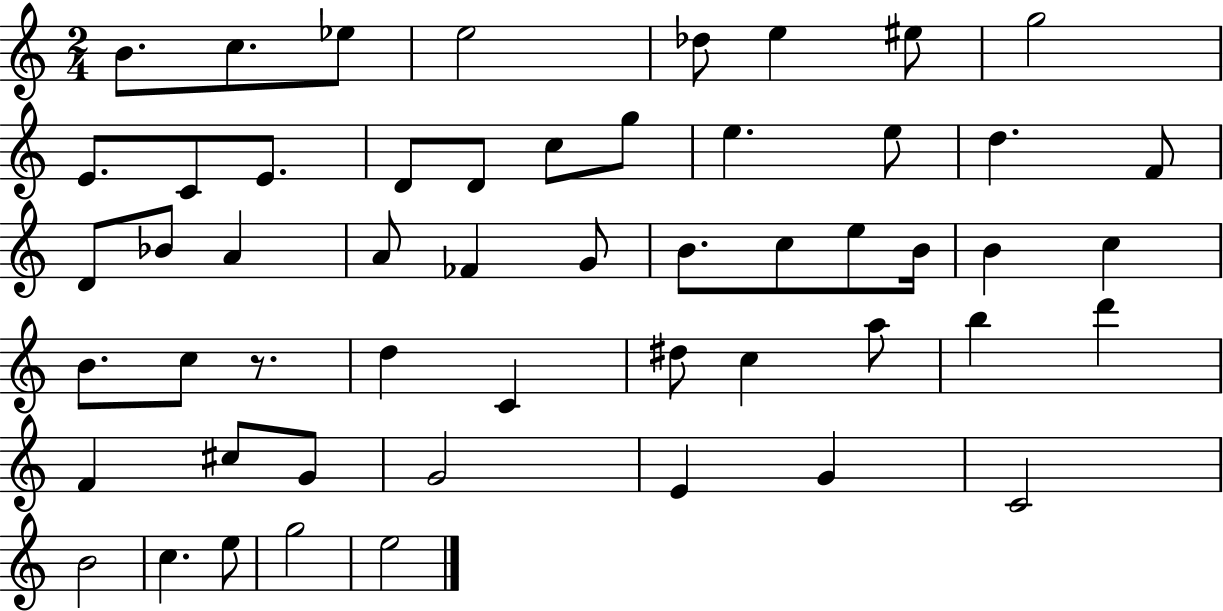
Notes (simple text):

B4/e. C5/e. Eb5/e E5/h Db5/e E5/q E#5/e G5/h E4/e. C4/e E4/e. D4/e D4/e C5/e G5/e E5/q. E5/e D5/q. F4/e D4/e Bb4/e A4/q A4/e Fb4/q G4/e B4/e. C5/e E5/e B4/s B4/q C5/q B4/e. C5/e R/e. D5/q C4/q D#5/e C5/q A5/e B5/q D6/q F4/q C#5/e G4/e G4/h E4/q G4/q C4/h B4/h C5/q. E5/e G5/h E5/h